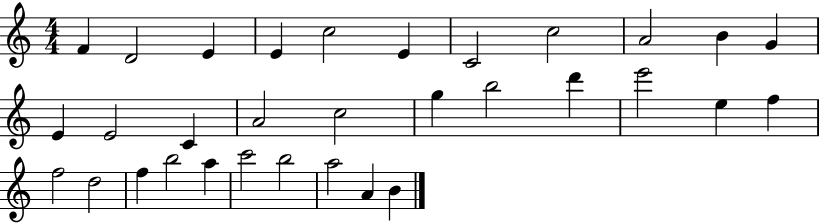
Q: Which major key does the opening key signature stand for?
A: C major